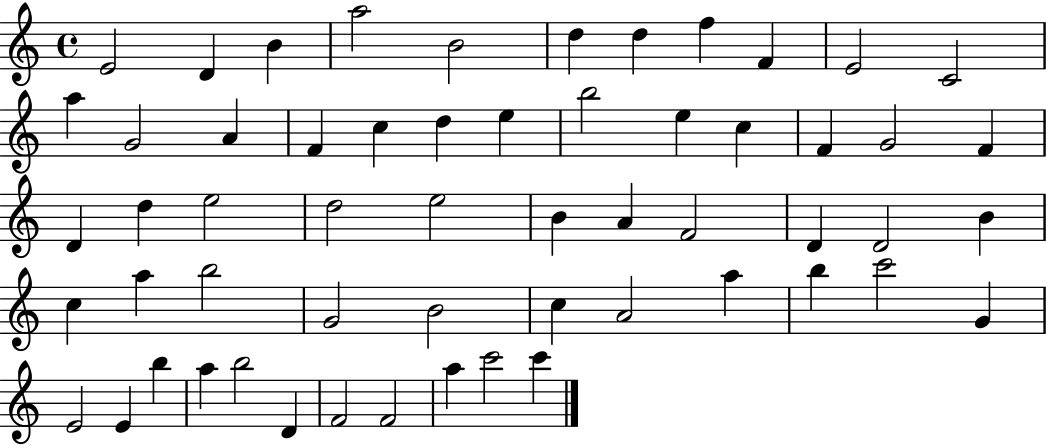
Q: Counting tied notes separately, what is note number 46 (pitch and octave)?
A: G4